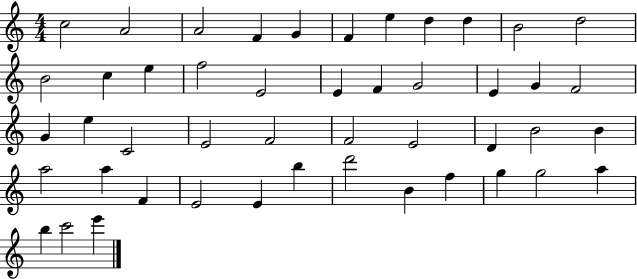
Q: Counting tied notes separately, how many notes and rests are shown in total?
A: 47